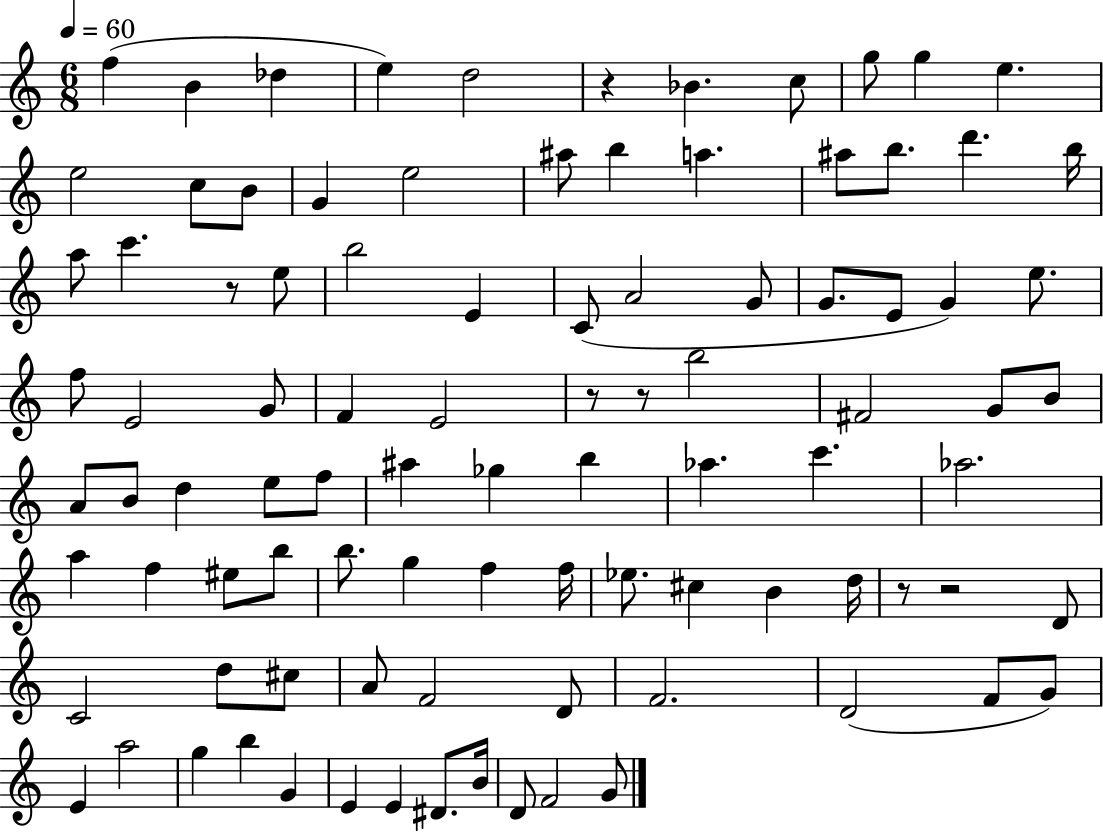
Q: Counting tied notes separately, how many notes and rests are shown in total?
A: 95